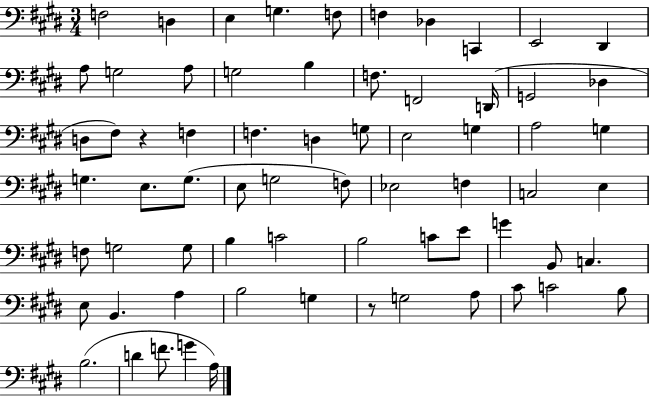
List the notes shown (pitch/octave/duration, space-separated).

F3/h D3/q E3/q G3/q. F3/e F3/q Db3/q C2/q E2/h D#2/q A3/e G3/h A3/e G3/h B3/q F3/e. F2/h D2/s G2/h Db3/q D3/e F#3/e R/q F3/q F3/q. D3/q G3/e E3/h G3/q A3/h G3/q G3/q. E3/e. G3/e. E3/e G3/h F3/e Eb3/h F3/q C3/h E3/q F3/e G3/h G3/e B3/q C4/h B3/h C4/e E4/e G4/q B2/e C3/q. E3/e B2/q. A3/q B3/h G3/q R/e G3/h A3/e C#4/e C4/h B3/e B3/h. D4/q F4/e. G4/q A3/s